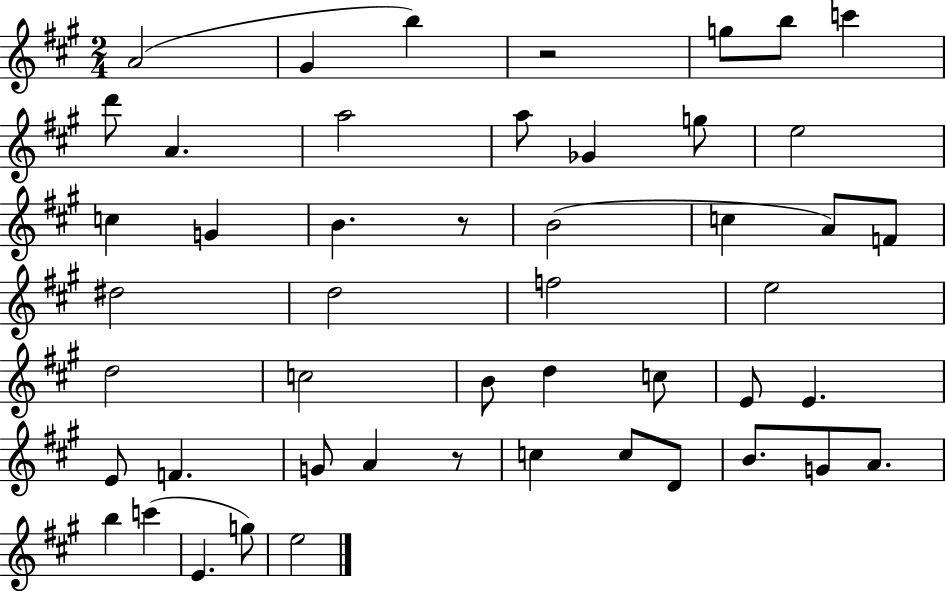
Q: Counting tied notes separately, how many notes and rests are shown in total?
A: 49